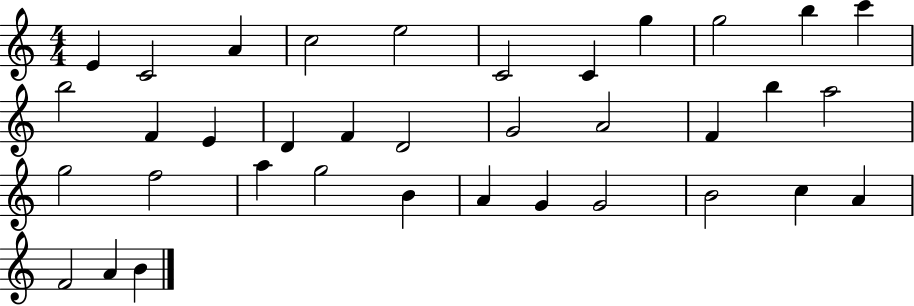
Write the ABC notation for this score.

X:1
T:
M:4/4
L:1/8
K:C
E2 C4 A2 | c4 e4 | C4 C2 g2 | g4 b2 c'2 |
b4 F2 E2 | D2 F2 D4 | G4 A4 | F2 b2 a4 |
g4 f4 | a2 g4 B2 | A2 G2 G4 | B4 c2 A2 |
F4 A2 B2 |]